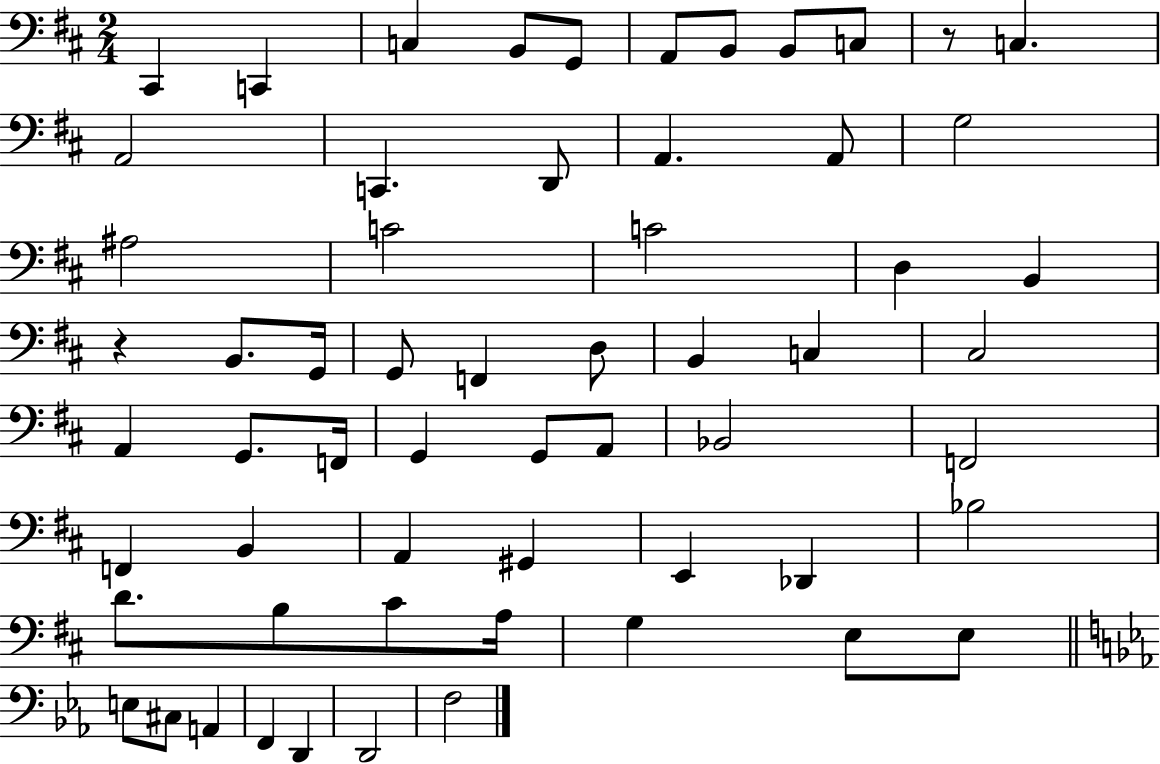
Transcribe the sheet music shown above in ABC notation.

X:1
T:
M:2/4
L:1/8
K:D clef=bass
C,,2 =C,,2 | =C,2 B,, G,, | A,, B,, B,, =C, | z =C,3 |
A,,4 | =C,,3 D,, | A,,3 A,, | G,4 |
^A,4 | =C4 | =C4 | D,2 B,,2 |
z2 B,,3/2 G,,/2 | G,, =F,,2 D, | B,,2 =C,2 | C,4 |
A,,2 G,,3/2 =F,,/2 | G,,2 G,, A,, | _B,,4 | =F,,4 |
=F,,2 B,,2 | A,,2 ^G,,2 | E,,2 _D,,2 | _B,4 |
D3/2 B, C A,/2 | G,2 E, E, ||
K:Eb clef=bass
=E, ^C, =A,,2 | F,,2 D,,2 | D,,4 | F,4 |]